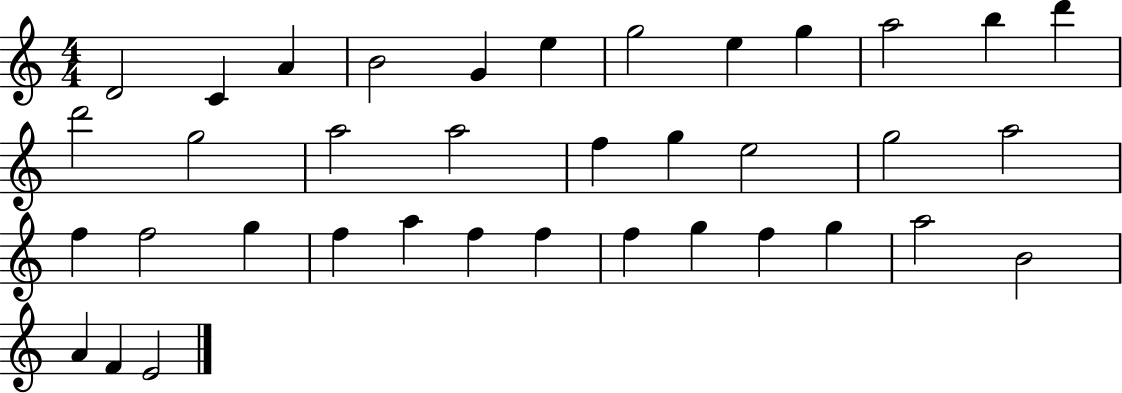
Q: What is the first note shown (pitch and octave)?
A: D4